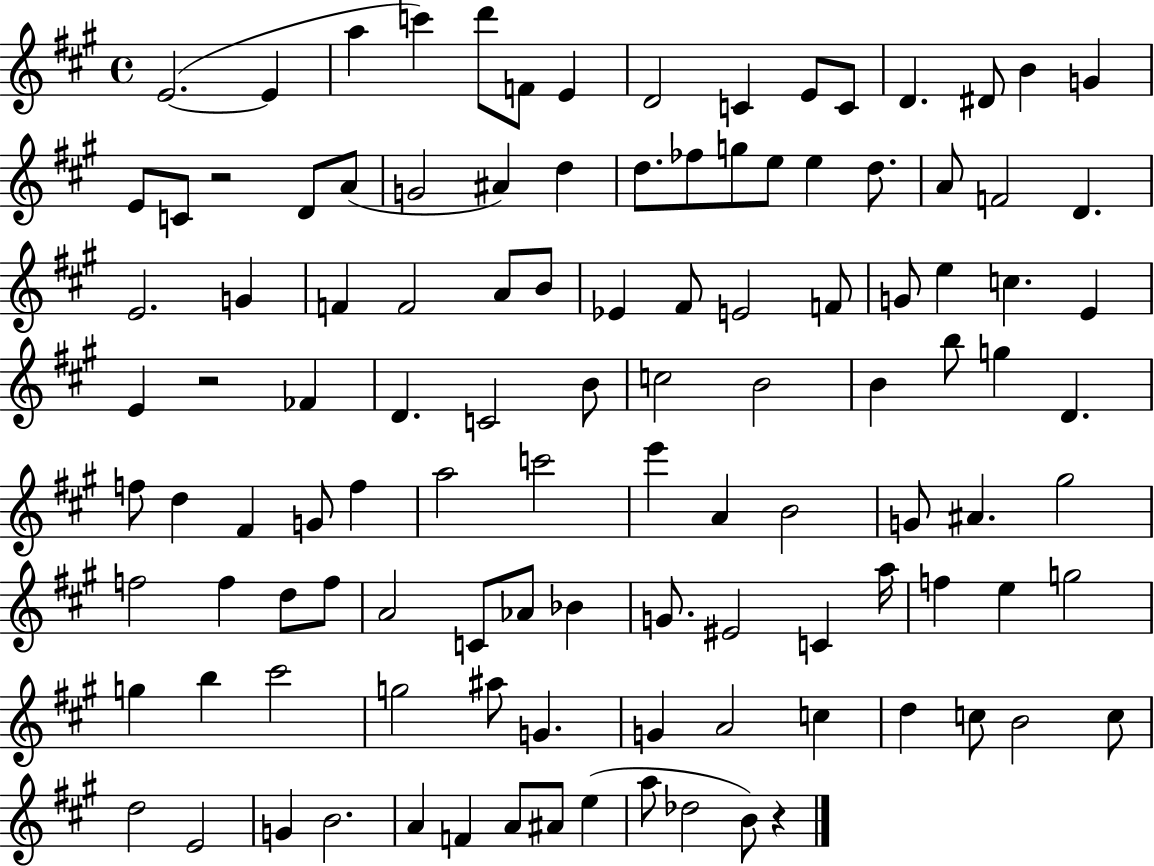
X:1
T:
M:C
L:1/8
K:A
(E6- E2 | a2 =c'2) d' =F E2 | D4 =C2 E =C | D3 ^D B2 =G2 |
E =C z4 D (A | =G4 ^A2) d2 | d3/2 _f =g e e2 d3/2 | A =F4 D3 |
E6 =G2 | =F2 =F4 A B | _E2 F =E4 =F | =G e2 =c3 E2 |
E2 z4 _F2 | D3 =C4 B | =c4 B4 | B2 b =g2 D3 |
=f d2 ^F2 =G =f2 | a4 =c'4 | e'2 A2 B4 | =G ^A3 ^g4 |
=f4 =f2 d =f | A4 =C _A _B2 | =G3/2 ^E4 =C2 a/2 | =f2 e2 =g4 |
=g2 b2 c'4 | =g4 ^a =G3 | =G2 A4 =c2 | d2 =c B4 =c |
d4 E4 | =G2 B6 | A2 =F2 A ^A (e2 | a _d4 B) z2 |]